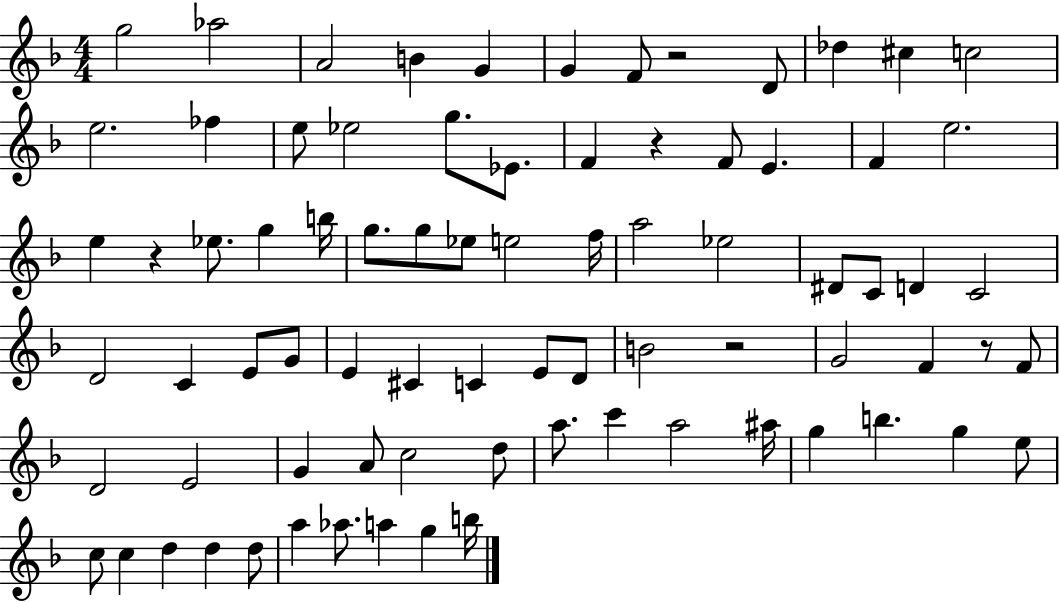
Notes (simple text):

G5/h Ab5/h A4/h B4/q G4/q G4/q F4/e R/h D4/e Db5/q C#5/q C5/h E5/h. Fb5/q E5/e Eb5/h G5/e. Eb4/e. F4/q R/q F4/e E4/q. F4/q E5/h. E5/q R/q Eb5/e. G5/q B5/s G5/e. G5/e Eb5/e E5/h F5/s A5/h Eb5/h D#4/e C4/e D4/q C4/h D4/h C4/q E4/e G4/e E4/q C#4/q C4/q E4/e D4/e B4/h R/h G4/h F4/q R/e F4/e D4/h E4/h G4/q A4/e C5/h D5/e A5/e. C6/q A5/h A#5/s G5/q B5/q. G5/q E5/e C5/e C5/q D5/q D5/q D5/e A5/q Ab5/e. A5/q G5/q B5/s